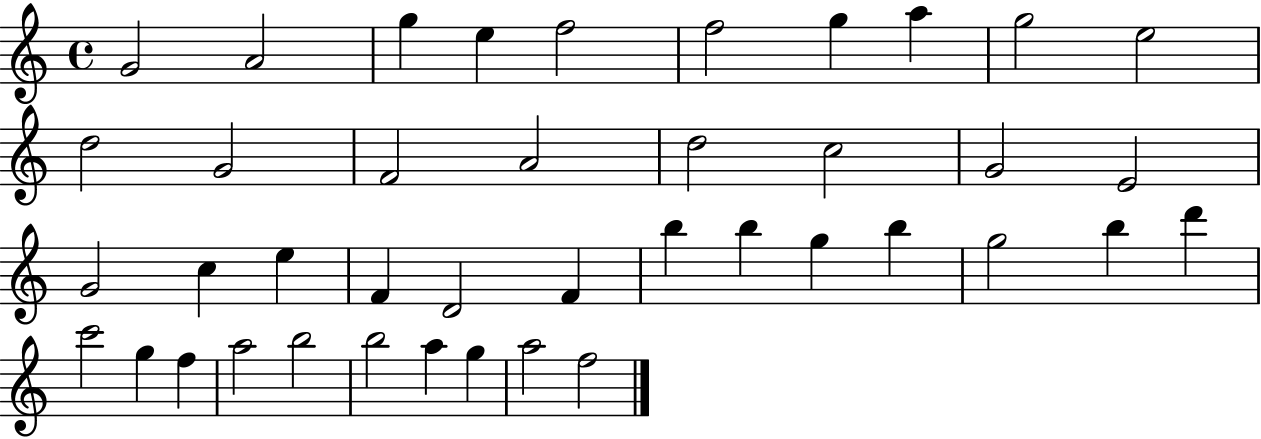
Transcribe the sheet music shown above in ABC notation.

X:1
T:
M:C
L:1/8
K:C
G4 A4 | g2 e2 f4 | f4 g2 a2 | g4 e4 |
d4 G4 | F4 A4 | d4 c4 | G4 E4 |
G4 c2 e2 | F2 D4 F2 | b2 b2 g2 b2 | g4 b2 d'2 |
c'4 g2 f2 | a4 b4 | b4 a2 g2 | a4 f4 |]